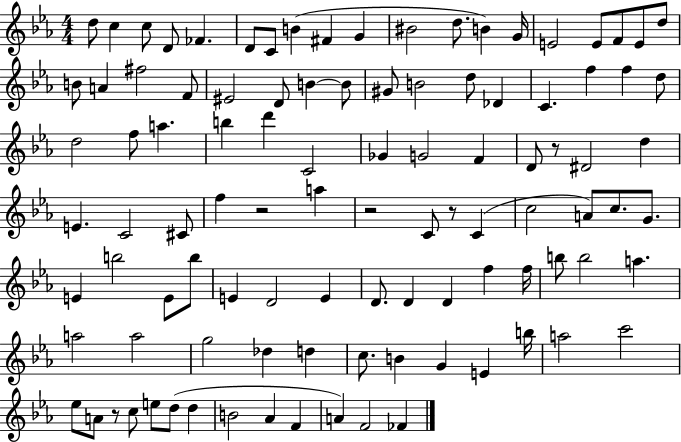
X:1
T:
M:4/4
L:1/8
K:Eb
d c2 c D _F3 | D C (=B2 ^F2 G2 | ^B4 d3/2 =B2) G/2 | =E4 =E F =E d |
=B =A2 ^f4 =F | ^E4 D =B2- =B | ^G =B4 d _D2 | C3 f2 f2 d |
d4 f =a3 | =b2 d'2 C4 | _G2 =G4 F2 | D z ^D4 =d2 |
=E3 C4 ^C | f2 z4 =a2 | z4 C z (C2 | c4 =A) c3/2 G3/2 |
=E2 =b4 =E =b | =E2 D4 =E2 | D3/2 D2 D2 f2 f/2 | =b =b4 =a3 |
=a4 =a4 | g4 _d2 =d2 | c3/2 =B2 G2 =E2 =b/2 | =a4 c'4 |
e =A z c =e (d d2 | =B4 A2 F2 | =A2) F4 _F2 |]